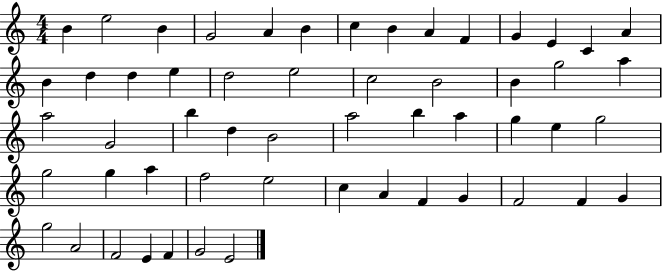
B4/q E5/h B4/q G4/h A4/q B4/q C5/q B4/q A4/q F4/q G4/q E4/q C4/q A4/q B4/q D5/q D5/q E5/q D5/h E5/h C5/h B4/h B4/q G5/h A5/q A5/h G4/h B5/q D5/q B4/h A5/h B5/q A5/q G5/q E5/q G5/h G5/h G5/q A5/q F5/h E5/h C5/q A4/q F4/q G4/q F4/h F4/q G4/q G5/h A4/h F4/h E4/q F4/q G4/h E4/h